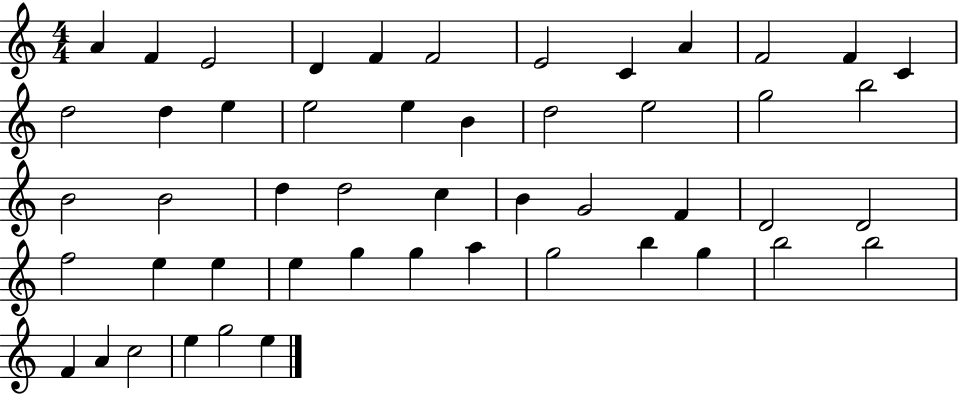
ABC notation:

X:1
T:
M:4/4
L:1/8
K:C
A2 F2 E4 | D2 F2 F4 | E4 C2 A2 | F4 F2 C2 |
d4 d2 e2 | e4 e2 B2 | d4 e4 | g4 b4 |
B4 B4 | d2 d4 c2 | B2 G4 F2 | D4 D4 |
f4 e2 e2 | e2 g2 g2 a2 | g4 b2 g2 | b4 b4 |
F2 A2 c4 | e2 g4 e2 |]